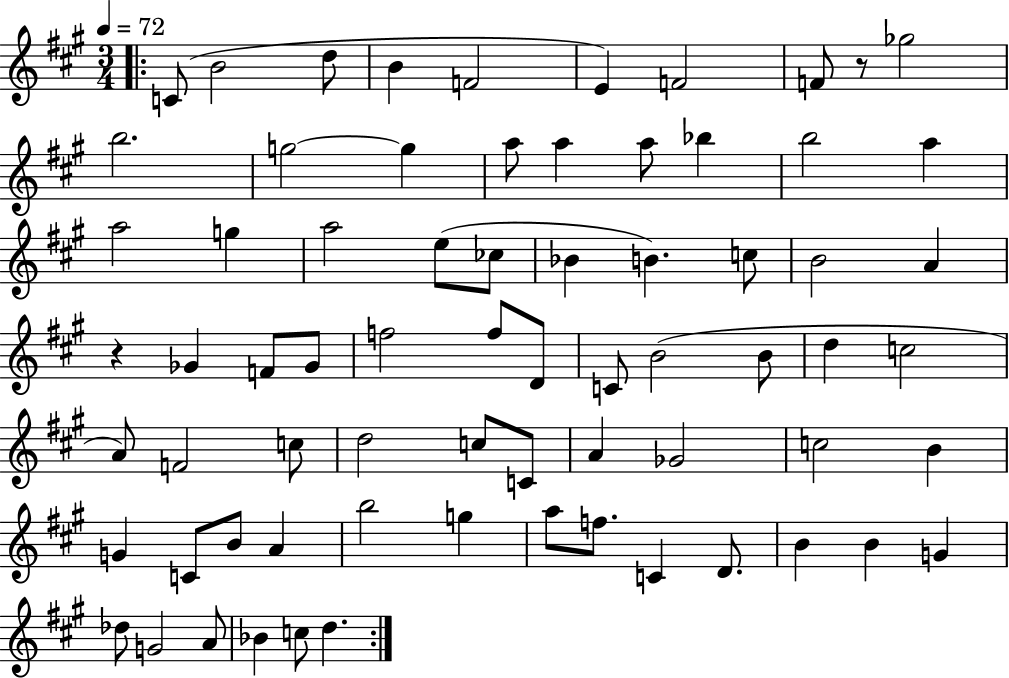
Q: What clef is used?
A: treble